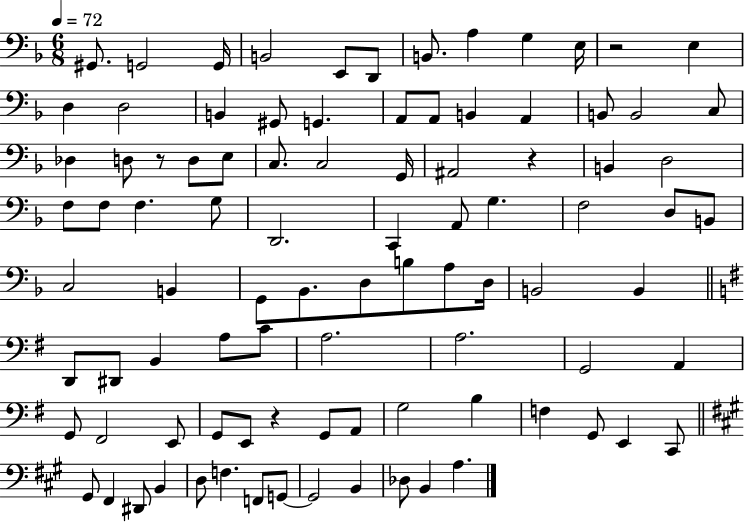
G#2/e. G2/h G2/s B2/h E2/e D2/e B2/e. A3/q G3/q E3/s R/h E3/q D3/q D3/h B2/q G#2/e G2/q. A2/e A2/e B2/q A2/q B2/e B2/h C3/e Db3/q D3/e R/e D3/e E3/e C3/e. C3/h G2/s A#2/h R/q B2/q D3/h F3/e F3/e F3/q. G3/e D2/h. C2/q A2/e G3/q. F3/h D3/e B2/e C3/h B2/q G2/e Bb2/e. D3/e B3/e A3/e D3/s B2/h B2/q D2/e D#2/e B2/q A3/e C4/e A3/h. A3/h. G2/h A2/q G2/e F#2/h E2/e G2/e E2/e R/q G2/e A2/e G3/h B3/q F3/q G2/e E2/q C2/e G#2/e F#2/q D#2/e B2/q D3/e F3/q. F2/e G2/e G2/h B2/q Db3/e B2/q A3/q.